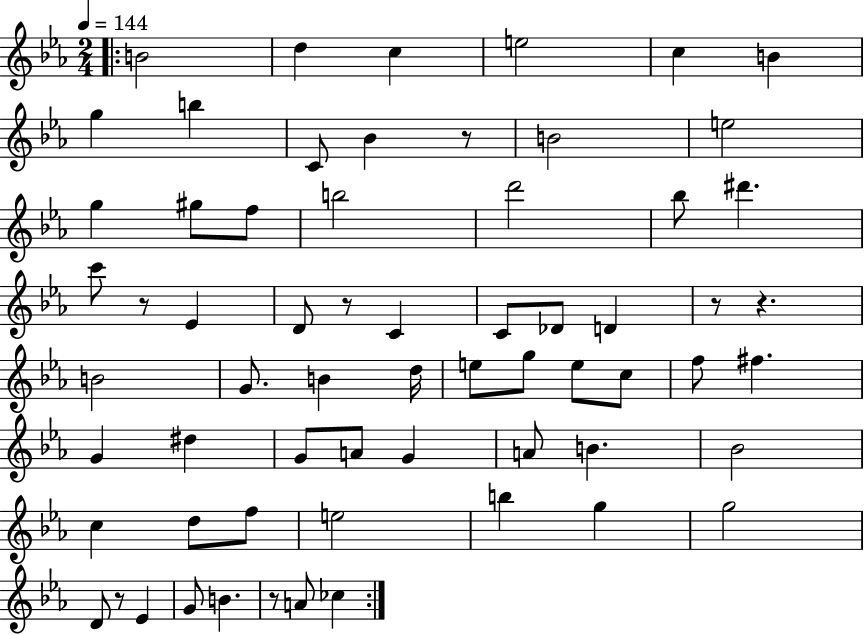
X:1
T:
M:2/4
L:1/8
Q:1/4=144
K:Eb
|: =B4 | d2 c2 | =e4 | c2 =B2 |
g2 =b2 | C B2 z | =B4 | =e4 |
g2 ^g f | =b4 | d'4 | b ^d'3 |
c' z E2 | D z C2 | C _D =D2 | z z3 |
=B4 | G3/2 =B2 d/2 | =e g =e c | f ^f3 |
G2 ^d2 | G =A G2 | =A =B3 | B4 |
c2 d f | =e4 | =b2 g2 | g4 |
D z E2 | G =B3 | z =A _c2 :|